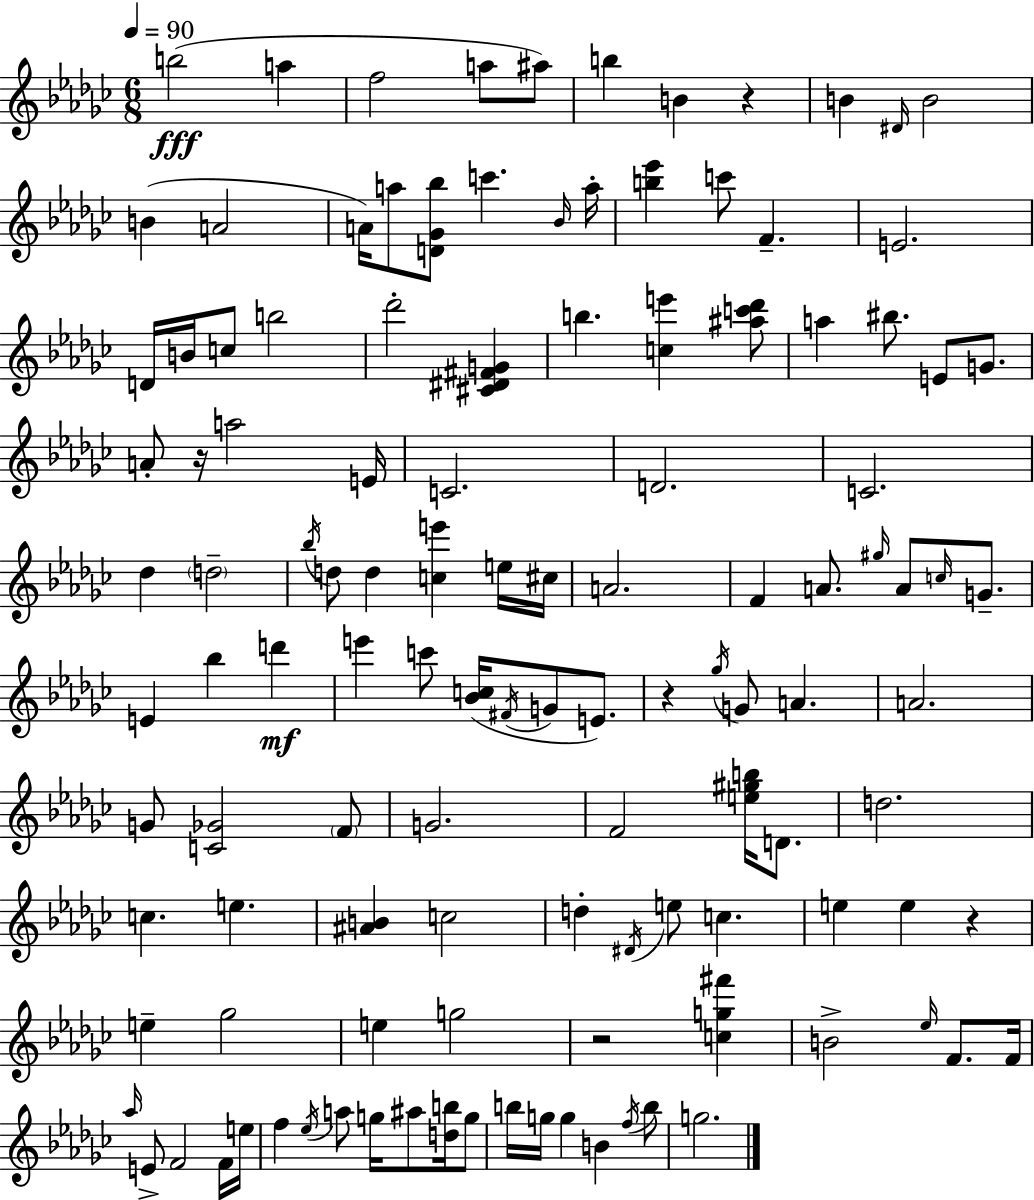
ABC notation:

X:1
T:
M:6/8
L:1/8
Q:1/4=90
K:Ebm
(!fff!=b4 =a2 | f4 =a ^a) | =b2 =B2 z2 | =B2 {^D/2} =B4 |
(=B2 =A4 | =A/2) =a [=DGb] =c'3 {B/2} .=a/2 | [=be']2 =c' !tenuto!F3 | =E6 |
=D/2 =B/2 =c =b4 | .d'4 [^C^D^F=G]2 | =b3 [=c=e']2 [^a=c'd'] | =a2 ^b3/2 =E =G3/2 |
.=A z/2 =a4 =E/2 | =C6 | =D6 | =C6 |
d2 !tenuto!=d4 | {/b/2} =d =d2 [=c=e']2 =e/2 ^c/2 | =A6 | F2 =A3/2 {^g/2} =A {=c/2} !tenuto!=G3/2 |
=E2 b2 !mf!=d'2 | =e'2 =c' ([B=c]/2 {/^F/2} =G =E3/2) | z2 {/g/2} =G =A3 | =A6 |
=G [=C_G]4 F | =G6 | F4 [=e^g=b]/2 =D3/2 | =d6 |
=c3 =e3 | [^A=B]2 =c4 | .=d2 {/^D/2} =e =c3 | =e2 =e2 z2 |
!tenuto!=e2 g4 | =e2 =g4 | z4 [=c=g^f']2 | !accent!=B4 {e/2} F3/2 F/2 |
{a/2} !accent!=E F4 F/2 =e/2 | f2 {/e/2} =a =g/2 ^a [=d=b]/2 =g | =b/2 =g/2 =g2 =B2 {/f/2} =b | =g6 |]